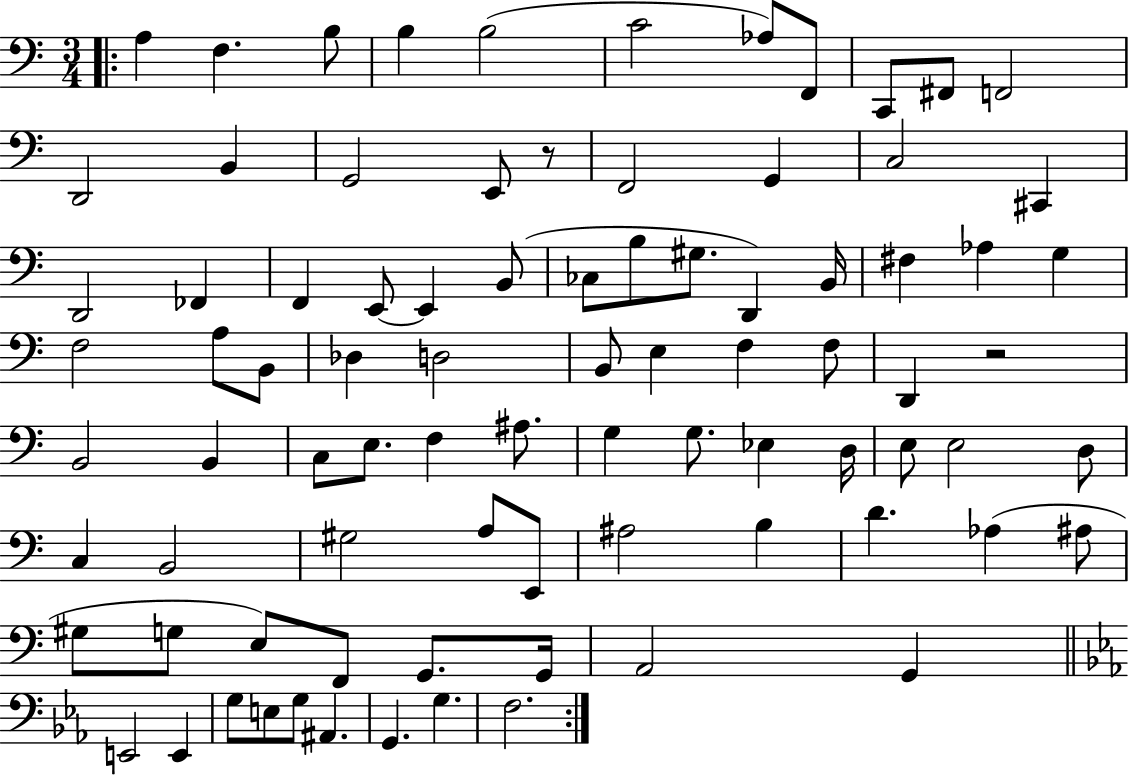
{
  \clef bass
  \numericTimeSignature
  \time 3/4
  \key c \major
  \repeat volta 2 { \bar ".|:" a4 f4. b8 | b4 b2( | c'2 aes8) f,8 | c,8 fis,8 f,2 | \break d,2 b,4 | g,2 e,8 r8 | f,2 g,4 | c2 cis,4 | \break d,2 fes,4 | f,4 e,8~ e,4 b,8( | ces8 b8 gis8. d,4) b,16 | fis4 aes4 g4 | \break f2 a8 b,8 | des4 d2 | b,8 e4 f4 f8 | d,4 r2 | \break b,2 b,4 | c8 e8. f4 ais8. | g4 g8. ees4 d16 | e8 e2 d8 | \break c4 b,2 | gis2 a8 e,8 | ais2 b4 | d'4. aes4( ais8 | \break gis8 g8 e8) f,8 g,8. g,16 | a,2 g,4 | \bar "||" \break \key ees \major e,2 e,4 | g8 e8 g8 ais,4. | g,4. g4. | f2. | \break }
}